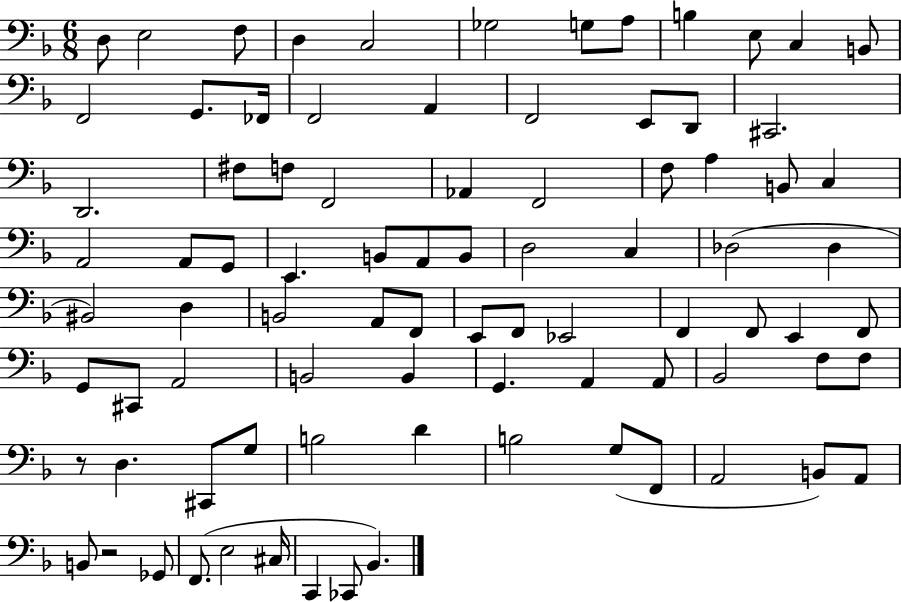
{
  \clef bass
  \numericTimeSignature
  \time 6/8
  \key f \major
  d8 e2 f8 | d4 c2 | ges2 g8 a8 | b4 e8 c4 b,8 | \break f,2 g,8. fes,16 | f,2 a,4 | f,2 e,8 d,8 | cis,2. | \break d,2. | fis8 f8 f,2 | aes,4 f,2 | f8 a4 b,8 c4 | \break a,2 a,8 g,8 | e,4. b,8 a,8 b,8 | d2 c4 | des2( des4 | \break bis,2) d4 | b,2 a,8 f,8 | e,8 f,8 ees,2 | f,4 f,8 e,4 f,8 | \break g,8 cis,8 a,2 | b,2 b,4 | g,4. a,4 a,8 | bes,2 f8 f8 | \break r8 d4. cis,8 g8 | b2 d'4 | b2 g8( f,8 | a,2 b,8) a,8 | \break b,8 r2 ges,8 | f,8.( e2 cis16 | c,4 ces,8 bes,4.) | \bar "|."
}